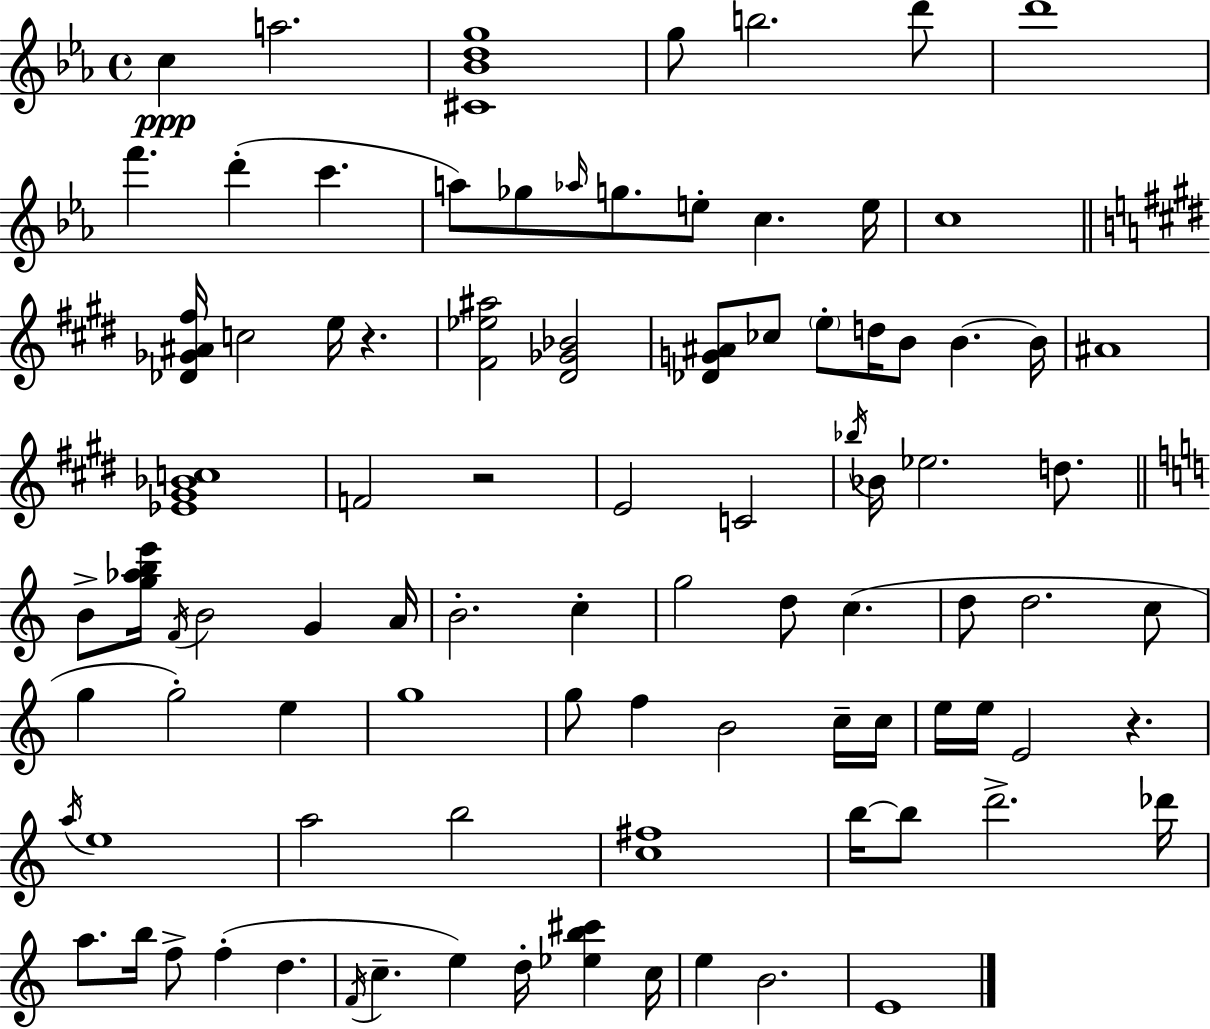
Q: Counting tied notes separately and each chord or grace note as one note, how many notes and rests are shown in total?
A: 91